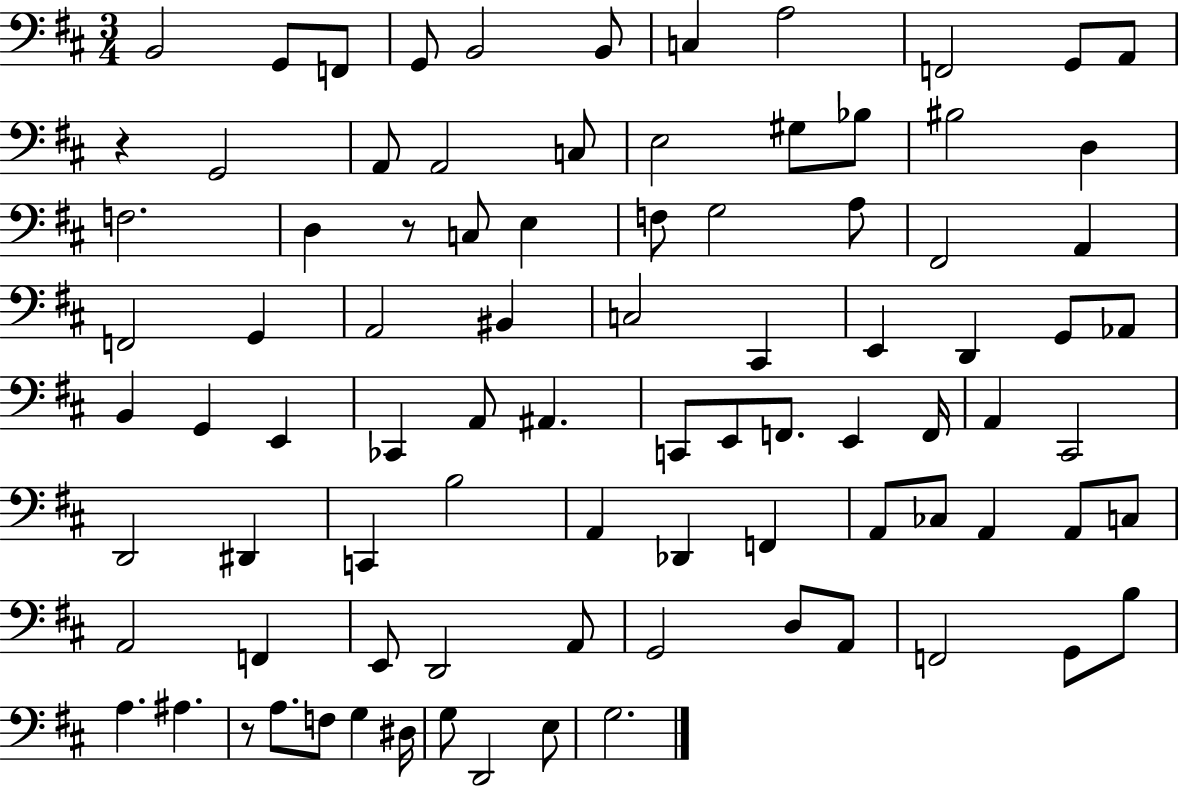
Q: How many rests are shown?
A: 3